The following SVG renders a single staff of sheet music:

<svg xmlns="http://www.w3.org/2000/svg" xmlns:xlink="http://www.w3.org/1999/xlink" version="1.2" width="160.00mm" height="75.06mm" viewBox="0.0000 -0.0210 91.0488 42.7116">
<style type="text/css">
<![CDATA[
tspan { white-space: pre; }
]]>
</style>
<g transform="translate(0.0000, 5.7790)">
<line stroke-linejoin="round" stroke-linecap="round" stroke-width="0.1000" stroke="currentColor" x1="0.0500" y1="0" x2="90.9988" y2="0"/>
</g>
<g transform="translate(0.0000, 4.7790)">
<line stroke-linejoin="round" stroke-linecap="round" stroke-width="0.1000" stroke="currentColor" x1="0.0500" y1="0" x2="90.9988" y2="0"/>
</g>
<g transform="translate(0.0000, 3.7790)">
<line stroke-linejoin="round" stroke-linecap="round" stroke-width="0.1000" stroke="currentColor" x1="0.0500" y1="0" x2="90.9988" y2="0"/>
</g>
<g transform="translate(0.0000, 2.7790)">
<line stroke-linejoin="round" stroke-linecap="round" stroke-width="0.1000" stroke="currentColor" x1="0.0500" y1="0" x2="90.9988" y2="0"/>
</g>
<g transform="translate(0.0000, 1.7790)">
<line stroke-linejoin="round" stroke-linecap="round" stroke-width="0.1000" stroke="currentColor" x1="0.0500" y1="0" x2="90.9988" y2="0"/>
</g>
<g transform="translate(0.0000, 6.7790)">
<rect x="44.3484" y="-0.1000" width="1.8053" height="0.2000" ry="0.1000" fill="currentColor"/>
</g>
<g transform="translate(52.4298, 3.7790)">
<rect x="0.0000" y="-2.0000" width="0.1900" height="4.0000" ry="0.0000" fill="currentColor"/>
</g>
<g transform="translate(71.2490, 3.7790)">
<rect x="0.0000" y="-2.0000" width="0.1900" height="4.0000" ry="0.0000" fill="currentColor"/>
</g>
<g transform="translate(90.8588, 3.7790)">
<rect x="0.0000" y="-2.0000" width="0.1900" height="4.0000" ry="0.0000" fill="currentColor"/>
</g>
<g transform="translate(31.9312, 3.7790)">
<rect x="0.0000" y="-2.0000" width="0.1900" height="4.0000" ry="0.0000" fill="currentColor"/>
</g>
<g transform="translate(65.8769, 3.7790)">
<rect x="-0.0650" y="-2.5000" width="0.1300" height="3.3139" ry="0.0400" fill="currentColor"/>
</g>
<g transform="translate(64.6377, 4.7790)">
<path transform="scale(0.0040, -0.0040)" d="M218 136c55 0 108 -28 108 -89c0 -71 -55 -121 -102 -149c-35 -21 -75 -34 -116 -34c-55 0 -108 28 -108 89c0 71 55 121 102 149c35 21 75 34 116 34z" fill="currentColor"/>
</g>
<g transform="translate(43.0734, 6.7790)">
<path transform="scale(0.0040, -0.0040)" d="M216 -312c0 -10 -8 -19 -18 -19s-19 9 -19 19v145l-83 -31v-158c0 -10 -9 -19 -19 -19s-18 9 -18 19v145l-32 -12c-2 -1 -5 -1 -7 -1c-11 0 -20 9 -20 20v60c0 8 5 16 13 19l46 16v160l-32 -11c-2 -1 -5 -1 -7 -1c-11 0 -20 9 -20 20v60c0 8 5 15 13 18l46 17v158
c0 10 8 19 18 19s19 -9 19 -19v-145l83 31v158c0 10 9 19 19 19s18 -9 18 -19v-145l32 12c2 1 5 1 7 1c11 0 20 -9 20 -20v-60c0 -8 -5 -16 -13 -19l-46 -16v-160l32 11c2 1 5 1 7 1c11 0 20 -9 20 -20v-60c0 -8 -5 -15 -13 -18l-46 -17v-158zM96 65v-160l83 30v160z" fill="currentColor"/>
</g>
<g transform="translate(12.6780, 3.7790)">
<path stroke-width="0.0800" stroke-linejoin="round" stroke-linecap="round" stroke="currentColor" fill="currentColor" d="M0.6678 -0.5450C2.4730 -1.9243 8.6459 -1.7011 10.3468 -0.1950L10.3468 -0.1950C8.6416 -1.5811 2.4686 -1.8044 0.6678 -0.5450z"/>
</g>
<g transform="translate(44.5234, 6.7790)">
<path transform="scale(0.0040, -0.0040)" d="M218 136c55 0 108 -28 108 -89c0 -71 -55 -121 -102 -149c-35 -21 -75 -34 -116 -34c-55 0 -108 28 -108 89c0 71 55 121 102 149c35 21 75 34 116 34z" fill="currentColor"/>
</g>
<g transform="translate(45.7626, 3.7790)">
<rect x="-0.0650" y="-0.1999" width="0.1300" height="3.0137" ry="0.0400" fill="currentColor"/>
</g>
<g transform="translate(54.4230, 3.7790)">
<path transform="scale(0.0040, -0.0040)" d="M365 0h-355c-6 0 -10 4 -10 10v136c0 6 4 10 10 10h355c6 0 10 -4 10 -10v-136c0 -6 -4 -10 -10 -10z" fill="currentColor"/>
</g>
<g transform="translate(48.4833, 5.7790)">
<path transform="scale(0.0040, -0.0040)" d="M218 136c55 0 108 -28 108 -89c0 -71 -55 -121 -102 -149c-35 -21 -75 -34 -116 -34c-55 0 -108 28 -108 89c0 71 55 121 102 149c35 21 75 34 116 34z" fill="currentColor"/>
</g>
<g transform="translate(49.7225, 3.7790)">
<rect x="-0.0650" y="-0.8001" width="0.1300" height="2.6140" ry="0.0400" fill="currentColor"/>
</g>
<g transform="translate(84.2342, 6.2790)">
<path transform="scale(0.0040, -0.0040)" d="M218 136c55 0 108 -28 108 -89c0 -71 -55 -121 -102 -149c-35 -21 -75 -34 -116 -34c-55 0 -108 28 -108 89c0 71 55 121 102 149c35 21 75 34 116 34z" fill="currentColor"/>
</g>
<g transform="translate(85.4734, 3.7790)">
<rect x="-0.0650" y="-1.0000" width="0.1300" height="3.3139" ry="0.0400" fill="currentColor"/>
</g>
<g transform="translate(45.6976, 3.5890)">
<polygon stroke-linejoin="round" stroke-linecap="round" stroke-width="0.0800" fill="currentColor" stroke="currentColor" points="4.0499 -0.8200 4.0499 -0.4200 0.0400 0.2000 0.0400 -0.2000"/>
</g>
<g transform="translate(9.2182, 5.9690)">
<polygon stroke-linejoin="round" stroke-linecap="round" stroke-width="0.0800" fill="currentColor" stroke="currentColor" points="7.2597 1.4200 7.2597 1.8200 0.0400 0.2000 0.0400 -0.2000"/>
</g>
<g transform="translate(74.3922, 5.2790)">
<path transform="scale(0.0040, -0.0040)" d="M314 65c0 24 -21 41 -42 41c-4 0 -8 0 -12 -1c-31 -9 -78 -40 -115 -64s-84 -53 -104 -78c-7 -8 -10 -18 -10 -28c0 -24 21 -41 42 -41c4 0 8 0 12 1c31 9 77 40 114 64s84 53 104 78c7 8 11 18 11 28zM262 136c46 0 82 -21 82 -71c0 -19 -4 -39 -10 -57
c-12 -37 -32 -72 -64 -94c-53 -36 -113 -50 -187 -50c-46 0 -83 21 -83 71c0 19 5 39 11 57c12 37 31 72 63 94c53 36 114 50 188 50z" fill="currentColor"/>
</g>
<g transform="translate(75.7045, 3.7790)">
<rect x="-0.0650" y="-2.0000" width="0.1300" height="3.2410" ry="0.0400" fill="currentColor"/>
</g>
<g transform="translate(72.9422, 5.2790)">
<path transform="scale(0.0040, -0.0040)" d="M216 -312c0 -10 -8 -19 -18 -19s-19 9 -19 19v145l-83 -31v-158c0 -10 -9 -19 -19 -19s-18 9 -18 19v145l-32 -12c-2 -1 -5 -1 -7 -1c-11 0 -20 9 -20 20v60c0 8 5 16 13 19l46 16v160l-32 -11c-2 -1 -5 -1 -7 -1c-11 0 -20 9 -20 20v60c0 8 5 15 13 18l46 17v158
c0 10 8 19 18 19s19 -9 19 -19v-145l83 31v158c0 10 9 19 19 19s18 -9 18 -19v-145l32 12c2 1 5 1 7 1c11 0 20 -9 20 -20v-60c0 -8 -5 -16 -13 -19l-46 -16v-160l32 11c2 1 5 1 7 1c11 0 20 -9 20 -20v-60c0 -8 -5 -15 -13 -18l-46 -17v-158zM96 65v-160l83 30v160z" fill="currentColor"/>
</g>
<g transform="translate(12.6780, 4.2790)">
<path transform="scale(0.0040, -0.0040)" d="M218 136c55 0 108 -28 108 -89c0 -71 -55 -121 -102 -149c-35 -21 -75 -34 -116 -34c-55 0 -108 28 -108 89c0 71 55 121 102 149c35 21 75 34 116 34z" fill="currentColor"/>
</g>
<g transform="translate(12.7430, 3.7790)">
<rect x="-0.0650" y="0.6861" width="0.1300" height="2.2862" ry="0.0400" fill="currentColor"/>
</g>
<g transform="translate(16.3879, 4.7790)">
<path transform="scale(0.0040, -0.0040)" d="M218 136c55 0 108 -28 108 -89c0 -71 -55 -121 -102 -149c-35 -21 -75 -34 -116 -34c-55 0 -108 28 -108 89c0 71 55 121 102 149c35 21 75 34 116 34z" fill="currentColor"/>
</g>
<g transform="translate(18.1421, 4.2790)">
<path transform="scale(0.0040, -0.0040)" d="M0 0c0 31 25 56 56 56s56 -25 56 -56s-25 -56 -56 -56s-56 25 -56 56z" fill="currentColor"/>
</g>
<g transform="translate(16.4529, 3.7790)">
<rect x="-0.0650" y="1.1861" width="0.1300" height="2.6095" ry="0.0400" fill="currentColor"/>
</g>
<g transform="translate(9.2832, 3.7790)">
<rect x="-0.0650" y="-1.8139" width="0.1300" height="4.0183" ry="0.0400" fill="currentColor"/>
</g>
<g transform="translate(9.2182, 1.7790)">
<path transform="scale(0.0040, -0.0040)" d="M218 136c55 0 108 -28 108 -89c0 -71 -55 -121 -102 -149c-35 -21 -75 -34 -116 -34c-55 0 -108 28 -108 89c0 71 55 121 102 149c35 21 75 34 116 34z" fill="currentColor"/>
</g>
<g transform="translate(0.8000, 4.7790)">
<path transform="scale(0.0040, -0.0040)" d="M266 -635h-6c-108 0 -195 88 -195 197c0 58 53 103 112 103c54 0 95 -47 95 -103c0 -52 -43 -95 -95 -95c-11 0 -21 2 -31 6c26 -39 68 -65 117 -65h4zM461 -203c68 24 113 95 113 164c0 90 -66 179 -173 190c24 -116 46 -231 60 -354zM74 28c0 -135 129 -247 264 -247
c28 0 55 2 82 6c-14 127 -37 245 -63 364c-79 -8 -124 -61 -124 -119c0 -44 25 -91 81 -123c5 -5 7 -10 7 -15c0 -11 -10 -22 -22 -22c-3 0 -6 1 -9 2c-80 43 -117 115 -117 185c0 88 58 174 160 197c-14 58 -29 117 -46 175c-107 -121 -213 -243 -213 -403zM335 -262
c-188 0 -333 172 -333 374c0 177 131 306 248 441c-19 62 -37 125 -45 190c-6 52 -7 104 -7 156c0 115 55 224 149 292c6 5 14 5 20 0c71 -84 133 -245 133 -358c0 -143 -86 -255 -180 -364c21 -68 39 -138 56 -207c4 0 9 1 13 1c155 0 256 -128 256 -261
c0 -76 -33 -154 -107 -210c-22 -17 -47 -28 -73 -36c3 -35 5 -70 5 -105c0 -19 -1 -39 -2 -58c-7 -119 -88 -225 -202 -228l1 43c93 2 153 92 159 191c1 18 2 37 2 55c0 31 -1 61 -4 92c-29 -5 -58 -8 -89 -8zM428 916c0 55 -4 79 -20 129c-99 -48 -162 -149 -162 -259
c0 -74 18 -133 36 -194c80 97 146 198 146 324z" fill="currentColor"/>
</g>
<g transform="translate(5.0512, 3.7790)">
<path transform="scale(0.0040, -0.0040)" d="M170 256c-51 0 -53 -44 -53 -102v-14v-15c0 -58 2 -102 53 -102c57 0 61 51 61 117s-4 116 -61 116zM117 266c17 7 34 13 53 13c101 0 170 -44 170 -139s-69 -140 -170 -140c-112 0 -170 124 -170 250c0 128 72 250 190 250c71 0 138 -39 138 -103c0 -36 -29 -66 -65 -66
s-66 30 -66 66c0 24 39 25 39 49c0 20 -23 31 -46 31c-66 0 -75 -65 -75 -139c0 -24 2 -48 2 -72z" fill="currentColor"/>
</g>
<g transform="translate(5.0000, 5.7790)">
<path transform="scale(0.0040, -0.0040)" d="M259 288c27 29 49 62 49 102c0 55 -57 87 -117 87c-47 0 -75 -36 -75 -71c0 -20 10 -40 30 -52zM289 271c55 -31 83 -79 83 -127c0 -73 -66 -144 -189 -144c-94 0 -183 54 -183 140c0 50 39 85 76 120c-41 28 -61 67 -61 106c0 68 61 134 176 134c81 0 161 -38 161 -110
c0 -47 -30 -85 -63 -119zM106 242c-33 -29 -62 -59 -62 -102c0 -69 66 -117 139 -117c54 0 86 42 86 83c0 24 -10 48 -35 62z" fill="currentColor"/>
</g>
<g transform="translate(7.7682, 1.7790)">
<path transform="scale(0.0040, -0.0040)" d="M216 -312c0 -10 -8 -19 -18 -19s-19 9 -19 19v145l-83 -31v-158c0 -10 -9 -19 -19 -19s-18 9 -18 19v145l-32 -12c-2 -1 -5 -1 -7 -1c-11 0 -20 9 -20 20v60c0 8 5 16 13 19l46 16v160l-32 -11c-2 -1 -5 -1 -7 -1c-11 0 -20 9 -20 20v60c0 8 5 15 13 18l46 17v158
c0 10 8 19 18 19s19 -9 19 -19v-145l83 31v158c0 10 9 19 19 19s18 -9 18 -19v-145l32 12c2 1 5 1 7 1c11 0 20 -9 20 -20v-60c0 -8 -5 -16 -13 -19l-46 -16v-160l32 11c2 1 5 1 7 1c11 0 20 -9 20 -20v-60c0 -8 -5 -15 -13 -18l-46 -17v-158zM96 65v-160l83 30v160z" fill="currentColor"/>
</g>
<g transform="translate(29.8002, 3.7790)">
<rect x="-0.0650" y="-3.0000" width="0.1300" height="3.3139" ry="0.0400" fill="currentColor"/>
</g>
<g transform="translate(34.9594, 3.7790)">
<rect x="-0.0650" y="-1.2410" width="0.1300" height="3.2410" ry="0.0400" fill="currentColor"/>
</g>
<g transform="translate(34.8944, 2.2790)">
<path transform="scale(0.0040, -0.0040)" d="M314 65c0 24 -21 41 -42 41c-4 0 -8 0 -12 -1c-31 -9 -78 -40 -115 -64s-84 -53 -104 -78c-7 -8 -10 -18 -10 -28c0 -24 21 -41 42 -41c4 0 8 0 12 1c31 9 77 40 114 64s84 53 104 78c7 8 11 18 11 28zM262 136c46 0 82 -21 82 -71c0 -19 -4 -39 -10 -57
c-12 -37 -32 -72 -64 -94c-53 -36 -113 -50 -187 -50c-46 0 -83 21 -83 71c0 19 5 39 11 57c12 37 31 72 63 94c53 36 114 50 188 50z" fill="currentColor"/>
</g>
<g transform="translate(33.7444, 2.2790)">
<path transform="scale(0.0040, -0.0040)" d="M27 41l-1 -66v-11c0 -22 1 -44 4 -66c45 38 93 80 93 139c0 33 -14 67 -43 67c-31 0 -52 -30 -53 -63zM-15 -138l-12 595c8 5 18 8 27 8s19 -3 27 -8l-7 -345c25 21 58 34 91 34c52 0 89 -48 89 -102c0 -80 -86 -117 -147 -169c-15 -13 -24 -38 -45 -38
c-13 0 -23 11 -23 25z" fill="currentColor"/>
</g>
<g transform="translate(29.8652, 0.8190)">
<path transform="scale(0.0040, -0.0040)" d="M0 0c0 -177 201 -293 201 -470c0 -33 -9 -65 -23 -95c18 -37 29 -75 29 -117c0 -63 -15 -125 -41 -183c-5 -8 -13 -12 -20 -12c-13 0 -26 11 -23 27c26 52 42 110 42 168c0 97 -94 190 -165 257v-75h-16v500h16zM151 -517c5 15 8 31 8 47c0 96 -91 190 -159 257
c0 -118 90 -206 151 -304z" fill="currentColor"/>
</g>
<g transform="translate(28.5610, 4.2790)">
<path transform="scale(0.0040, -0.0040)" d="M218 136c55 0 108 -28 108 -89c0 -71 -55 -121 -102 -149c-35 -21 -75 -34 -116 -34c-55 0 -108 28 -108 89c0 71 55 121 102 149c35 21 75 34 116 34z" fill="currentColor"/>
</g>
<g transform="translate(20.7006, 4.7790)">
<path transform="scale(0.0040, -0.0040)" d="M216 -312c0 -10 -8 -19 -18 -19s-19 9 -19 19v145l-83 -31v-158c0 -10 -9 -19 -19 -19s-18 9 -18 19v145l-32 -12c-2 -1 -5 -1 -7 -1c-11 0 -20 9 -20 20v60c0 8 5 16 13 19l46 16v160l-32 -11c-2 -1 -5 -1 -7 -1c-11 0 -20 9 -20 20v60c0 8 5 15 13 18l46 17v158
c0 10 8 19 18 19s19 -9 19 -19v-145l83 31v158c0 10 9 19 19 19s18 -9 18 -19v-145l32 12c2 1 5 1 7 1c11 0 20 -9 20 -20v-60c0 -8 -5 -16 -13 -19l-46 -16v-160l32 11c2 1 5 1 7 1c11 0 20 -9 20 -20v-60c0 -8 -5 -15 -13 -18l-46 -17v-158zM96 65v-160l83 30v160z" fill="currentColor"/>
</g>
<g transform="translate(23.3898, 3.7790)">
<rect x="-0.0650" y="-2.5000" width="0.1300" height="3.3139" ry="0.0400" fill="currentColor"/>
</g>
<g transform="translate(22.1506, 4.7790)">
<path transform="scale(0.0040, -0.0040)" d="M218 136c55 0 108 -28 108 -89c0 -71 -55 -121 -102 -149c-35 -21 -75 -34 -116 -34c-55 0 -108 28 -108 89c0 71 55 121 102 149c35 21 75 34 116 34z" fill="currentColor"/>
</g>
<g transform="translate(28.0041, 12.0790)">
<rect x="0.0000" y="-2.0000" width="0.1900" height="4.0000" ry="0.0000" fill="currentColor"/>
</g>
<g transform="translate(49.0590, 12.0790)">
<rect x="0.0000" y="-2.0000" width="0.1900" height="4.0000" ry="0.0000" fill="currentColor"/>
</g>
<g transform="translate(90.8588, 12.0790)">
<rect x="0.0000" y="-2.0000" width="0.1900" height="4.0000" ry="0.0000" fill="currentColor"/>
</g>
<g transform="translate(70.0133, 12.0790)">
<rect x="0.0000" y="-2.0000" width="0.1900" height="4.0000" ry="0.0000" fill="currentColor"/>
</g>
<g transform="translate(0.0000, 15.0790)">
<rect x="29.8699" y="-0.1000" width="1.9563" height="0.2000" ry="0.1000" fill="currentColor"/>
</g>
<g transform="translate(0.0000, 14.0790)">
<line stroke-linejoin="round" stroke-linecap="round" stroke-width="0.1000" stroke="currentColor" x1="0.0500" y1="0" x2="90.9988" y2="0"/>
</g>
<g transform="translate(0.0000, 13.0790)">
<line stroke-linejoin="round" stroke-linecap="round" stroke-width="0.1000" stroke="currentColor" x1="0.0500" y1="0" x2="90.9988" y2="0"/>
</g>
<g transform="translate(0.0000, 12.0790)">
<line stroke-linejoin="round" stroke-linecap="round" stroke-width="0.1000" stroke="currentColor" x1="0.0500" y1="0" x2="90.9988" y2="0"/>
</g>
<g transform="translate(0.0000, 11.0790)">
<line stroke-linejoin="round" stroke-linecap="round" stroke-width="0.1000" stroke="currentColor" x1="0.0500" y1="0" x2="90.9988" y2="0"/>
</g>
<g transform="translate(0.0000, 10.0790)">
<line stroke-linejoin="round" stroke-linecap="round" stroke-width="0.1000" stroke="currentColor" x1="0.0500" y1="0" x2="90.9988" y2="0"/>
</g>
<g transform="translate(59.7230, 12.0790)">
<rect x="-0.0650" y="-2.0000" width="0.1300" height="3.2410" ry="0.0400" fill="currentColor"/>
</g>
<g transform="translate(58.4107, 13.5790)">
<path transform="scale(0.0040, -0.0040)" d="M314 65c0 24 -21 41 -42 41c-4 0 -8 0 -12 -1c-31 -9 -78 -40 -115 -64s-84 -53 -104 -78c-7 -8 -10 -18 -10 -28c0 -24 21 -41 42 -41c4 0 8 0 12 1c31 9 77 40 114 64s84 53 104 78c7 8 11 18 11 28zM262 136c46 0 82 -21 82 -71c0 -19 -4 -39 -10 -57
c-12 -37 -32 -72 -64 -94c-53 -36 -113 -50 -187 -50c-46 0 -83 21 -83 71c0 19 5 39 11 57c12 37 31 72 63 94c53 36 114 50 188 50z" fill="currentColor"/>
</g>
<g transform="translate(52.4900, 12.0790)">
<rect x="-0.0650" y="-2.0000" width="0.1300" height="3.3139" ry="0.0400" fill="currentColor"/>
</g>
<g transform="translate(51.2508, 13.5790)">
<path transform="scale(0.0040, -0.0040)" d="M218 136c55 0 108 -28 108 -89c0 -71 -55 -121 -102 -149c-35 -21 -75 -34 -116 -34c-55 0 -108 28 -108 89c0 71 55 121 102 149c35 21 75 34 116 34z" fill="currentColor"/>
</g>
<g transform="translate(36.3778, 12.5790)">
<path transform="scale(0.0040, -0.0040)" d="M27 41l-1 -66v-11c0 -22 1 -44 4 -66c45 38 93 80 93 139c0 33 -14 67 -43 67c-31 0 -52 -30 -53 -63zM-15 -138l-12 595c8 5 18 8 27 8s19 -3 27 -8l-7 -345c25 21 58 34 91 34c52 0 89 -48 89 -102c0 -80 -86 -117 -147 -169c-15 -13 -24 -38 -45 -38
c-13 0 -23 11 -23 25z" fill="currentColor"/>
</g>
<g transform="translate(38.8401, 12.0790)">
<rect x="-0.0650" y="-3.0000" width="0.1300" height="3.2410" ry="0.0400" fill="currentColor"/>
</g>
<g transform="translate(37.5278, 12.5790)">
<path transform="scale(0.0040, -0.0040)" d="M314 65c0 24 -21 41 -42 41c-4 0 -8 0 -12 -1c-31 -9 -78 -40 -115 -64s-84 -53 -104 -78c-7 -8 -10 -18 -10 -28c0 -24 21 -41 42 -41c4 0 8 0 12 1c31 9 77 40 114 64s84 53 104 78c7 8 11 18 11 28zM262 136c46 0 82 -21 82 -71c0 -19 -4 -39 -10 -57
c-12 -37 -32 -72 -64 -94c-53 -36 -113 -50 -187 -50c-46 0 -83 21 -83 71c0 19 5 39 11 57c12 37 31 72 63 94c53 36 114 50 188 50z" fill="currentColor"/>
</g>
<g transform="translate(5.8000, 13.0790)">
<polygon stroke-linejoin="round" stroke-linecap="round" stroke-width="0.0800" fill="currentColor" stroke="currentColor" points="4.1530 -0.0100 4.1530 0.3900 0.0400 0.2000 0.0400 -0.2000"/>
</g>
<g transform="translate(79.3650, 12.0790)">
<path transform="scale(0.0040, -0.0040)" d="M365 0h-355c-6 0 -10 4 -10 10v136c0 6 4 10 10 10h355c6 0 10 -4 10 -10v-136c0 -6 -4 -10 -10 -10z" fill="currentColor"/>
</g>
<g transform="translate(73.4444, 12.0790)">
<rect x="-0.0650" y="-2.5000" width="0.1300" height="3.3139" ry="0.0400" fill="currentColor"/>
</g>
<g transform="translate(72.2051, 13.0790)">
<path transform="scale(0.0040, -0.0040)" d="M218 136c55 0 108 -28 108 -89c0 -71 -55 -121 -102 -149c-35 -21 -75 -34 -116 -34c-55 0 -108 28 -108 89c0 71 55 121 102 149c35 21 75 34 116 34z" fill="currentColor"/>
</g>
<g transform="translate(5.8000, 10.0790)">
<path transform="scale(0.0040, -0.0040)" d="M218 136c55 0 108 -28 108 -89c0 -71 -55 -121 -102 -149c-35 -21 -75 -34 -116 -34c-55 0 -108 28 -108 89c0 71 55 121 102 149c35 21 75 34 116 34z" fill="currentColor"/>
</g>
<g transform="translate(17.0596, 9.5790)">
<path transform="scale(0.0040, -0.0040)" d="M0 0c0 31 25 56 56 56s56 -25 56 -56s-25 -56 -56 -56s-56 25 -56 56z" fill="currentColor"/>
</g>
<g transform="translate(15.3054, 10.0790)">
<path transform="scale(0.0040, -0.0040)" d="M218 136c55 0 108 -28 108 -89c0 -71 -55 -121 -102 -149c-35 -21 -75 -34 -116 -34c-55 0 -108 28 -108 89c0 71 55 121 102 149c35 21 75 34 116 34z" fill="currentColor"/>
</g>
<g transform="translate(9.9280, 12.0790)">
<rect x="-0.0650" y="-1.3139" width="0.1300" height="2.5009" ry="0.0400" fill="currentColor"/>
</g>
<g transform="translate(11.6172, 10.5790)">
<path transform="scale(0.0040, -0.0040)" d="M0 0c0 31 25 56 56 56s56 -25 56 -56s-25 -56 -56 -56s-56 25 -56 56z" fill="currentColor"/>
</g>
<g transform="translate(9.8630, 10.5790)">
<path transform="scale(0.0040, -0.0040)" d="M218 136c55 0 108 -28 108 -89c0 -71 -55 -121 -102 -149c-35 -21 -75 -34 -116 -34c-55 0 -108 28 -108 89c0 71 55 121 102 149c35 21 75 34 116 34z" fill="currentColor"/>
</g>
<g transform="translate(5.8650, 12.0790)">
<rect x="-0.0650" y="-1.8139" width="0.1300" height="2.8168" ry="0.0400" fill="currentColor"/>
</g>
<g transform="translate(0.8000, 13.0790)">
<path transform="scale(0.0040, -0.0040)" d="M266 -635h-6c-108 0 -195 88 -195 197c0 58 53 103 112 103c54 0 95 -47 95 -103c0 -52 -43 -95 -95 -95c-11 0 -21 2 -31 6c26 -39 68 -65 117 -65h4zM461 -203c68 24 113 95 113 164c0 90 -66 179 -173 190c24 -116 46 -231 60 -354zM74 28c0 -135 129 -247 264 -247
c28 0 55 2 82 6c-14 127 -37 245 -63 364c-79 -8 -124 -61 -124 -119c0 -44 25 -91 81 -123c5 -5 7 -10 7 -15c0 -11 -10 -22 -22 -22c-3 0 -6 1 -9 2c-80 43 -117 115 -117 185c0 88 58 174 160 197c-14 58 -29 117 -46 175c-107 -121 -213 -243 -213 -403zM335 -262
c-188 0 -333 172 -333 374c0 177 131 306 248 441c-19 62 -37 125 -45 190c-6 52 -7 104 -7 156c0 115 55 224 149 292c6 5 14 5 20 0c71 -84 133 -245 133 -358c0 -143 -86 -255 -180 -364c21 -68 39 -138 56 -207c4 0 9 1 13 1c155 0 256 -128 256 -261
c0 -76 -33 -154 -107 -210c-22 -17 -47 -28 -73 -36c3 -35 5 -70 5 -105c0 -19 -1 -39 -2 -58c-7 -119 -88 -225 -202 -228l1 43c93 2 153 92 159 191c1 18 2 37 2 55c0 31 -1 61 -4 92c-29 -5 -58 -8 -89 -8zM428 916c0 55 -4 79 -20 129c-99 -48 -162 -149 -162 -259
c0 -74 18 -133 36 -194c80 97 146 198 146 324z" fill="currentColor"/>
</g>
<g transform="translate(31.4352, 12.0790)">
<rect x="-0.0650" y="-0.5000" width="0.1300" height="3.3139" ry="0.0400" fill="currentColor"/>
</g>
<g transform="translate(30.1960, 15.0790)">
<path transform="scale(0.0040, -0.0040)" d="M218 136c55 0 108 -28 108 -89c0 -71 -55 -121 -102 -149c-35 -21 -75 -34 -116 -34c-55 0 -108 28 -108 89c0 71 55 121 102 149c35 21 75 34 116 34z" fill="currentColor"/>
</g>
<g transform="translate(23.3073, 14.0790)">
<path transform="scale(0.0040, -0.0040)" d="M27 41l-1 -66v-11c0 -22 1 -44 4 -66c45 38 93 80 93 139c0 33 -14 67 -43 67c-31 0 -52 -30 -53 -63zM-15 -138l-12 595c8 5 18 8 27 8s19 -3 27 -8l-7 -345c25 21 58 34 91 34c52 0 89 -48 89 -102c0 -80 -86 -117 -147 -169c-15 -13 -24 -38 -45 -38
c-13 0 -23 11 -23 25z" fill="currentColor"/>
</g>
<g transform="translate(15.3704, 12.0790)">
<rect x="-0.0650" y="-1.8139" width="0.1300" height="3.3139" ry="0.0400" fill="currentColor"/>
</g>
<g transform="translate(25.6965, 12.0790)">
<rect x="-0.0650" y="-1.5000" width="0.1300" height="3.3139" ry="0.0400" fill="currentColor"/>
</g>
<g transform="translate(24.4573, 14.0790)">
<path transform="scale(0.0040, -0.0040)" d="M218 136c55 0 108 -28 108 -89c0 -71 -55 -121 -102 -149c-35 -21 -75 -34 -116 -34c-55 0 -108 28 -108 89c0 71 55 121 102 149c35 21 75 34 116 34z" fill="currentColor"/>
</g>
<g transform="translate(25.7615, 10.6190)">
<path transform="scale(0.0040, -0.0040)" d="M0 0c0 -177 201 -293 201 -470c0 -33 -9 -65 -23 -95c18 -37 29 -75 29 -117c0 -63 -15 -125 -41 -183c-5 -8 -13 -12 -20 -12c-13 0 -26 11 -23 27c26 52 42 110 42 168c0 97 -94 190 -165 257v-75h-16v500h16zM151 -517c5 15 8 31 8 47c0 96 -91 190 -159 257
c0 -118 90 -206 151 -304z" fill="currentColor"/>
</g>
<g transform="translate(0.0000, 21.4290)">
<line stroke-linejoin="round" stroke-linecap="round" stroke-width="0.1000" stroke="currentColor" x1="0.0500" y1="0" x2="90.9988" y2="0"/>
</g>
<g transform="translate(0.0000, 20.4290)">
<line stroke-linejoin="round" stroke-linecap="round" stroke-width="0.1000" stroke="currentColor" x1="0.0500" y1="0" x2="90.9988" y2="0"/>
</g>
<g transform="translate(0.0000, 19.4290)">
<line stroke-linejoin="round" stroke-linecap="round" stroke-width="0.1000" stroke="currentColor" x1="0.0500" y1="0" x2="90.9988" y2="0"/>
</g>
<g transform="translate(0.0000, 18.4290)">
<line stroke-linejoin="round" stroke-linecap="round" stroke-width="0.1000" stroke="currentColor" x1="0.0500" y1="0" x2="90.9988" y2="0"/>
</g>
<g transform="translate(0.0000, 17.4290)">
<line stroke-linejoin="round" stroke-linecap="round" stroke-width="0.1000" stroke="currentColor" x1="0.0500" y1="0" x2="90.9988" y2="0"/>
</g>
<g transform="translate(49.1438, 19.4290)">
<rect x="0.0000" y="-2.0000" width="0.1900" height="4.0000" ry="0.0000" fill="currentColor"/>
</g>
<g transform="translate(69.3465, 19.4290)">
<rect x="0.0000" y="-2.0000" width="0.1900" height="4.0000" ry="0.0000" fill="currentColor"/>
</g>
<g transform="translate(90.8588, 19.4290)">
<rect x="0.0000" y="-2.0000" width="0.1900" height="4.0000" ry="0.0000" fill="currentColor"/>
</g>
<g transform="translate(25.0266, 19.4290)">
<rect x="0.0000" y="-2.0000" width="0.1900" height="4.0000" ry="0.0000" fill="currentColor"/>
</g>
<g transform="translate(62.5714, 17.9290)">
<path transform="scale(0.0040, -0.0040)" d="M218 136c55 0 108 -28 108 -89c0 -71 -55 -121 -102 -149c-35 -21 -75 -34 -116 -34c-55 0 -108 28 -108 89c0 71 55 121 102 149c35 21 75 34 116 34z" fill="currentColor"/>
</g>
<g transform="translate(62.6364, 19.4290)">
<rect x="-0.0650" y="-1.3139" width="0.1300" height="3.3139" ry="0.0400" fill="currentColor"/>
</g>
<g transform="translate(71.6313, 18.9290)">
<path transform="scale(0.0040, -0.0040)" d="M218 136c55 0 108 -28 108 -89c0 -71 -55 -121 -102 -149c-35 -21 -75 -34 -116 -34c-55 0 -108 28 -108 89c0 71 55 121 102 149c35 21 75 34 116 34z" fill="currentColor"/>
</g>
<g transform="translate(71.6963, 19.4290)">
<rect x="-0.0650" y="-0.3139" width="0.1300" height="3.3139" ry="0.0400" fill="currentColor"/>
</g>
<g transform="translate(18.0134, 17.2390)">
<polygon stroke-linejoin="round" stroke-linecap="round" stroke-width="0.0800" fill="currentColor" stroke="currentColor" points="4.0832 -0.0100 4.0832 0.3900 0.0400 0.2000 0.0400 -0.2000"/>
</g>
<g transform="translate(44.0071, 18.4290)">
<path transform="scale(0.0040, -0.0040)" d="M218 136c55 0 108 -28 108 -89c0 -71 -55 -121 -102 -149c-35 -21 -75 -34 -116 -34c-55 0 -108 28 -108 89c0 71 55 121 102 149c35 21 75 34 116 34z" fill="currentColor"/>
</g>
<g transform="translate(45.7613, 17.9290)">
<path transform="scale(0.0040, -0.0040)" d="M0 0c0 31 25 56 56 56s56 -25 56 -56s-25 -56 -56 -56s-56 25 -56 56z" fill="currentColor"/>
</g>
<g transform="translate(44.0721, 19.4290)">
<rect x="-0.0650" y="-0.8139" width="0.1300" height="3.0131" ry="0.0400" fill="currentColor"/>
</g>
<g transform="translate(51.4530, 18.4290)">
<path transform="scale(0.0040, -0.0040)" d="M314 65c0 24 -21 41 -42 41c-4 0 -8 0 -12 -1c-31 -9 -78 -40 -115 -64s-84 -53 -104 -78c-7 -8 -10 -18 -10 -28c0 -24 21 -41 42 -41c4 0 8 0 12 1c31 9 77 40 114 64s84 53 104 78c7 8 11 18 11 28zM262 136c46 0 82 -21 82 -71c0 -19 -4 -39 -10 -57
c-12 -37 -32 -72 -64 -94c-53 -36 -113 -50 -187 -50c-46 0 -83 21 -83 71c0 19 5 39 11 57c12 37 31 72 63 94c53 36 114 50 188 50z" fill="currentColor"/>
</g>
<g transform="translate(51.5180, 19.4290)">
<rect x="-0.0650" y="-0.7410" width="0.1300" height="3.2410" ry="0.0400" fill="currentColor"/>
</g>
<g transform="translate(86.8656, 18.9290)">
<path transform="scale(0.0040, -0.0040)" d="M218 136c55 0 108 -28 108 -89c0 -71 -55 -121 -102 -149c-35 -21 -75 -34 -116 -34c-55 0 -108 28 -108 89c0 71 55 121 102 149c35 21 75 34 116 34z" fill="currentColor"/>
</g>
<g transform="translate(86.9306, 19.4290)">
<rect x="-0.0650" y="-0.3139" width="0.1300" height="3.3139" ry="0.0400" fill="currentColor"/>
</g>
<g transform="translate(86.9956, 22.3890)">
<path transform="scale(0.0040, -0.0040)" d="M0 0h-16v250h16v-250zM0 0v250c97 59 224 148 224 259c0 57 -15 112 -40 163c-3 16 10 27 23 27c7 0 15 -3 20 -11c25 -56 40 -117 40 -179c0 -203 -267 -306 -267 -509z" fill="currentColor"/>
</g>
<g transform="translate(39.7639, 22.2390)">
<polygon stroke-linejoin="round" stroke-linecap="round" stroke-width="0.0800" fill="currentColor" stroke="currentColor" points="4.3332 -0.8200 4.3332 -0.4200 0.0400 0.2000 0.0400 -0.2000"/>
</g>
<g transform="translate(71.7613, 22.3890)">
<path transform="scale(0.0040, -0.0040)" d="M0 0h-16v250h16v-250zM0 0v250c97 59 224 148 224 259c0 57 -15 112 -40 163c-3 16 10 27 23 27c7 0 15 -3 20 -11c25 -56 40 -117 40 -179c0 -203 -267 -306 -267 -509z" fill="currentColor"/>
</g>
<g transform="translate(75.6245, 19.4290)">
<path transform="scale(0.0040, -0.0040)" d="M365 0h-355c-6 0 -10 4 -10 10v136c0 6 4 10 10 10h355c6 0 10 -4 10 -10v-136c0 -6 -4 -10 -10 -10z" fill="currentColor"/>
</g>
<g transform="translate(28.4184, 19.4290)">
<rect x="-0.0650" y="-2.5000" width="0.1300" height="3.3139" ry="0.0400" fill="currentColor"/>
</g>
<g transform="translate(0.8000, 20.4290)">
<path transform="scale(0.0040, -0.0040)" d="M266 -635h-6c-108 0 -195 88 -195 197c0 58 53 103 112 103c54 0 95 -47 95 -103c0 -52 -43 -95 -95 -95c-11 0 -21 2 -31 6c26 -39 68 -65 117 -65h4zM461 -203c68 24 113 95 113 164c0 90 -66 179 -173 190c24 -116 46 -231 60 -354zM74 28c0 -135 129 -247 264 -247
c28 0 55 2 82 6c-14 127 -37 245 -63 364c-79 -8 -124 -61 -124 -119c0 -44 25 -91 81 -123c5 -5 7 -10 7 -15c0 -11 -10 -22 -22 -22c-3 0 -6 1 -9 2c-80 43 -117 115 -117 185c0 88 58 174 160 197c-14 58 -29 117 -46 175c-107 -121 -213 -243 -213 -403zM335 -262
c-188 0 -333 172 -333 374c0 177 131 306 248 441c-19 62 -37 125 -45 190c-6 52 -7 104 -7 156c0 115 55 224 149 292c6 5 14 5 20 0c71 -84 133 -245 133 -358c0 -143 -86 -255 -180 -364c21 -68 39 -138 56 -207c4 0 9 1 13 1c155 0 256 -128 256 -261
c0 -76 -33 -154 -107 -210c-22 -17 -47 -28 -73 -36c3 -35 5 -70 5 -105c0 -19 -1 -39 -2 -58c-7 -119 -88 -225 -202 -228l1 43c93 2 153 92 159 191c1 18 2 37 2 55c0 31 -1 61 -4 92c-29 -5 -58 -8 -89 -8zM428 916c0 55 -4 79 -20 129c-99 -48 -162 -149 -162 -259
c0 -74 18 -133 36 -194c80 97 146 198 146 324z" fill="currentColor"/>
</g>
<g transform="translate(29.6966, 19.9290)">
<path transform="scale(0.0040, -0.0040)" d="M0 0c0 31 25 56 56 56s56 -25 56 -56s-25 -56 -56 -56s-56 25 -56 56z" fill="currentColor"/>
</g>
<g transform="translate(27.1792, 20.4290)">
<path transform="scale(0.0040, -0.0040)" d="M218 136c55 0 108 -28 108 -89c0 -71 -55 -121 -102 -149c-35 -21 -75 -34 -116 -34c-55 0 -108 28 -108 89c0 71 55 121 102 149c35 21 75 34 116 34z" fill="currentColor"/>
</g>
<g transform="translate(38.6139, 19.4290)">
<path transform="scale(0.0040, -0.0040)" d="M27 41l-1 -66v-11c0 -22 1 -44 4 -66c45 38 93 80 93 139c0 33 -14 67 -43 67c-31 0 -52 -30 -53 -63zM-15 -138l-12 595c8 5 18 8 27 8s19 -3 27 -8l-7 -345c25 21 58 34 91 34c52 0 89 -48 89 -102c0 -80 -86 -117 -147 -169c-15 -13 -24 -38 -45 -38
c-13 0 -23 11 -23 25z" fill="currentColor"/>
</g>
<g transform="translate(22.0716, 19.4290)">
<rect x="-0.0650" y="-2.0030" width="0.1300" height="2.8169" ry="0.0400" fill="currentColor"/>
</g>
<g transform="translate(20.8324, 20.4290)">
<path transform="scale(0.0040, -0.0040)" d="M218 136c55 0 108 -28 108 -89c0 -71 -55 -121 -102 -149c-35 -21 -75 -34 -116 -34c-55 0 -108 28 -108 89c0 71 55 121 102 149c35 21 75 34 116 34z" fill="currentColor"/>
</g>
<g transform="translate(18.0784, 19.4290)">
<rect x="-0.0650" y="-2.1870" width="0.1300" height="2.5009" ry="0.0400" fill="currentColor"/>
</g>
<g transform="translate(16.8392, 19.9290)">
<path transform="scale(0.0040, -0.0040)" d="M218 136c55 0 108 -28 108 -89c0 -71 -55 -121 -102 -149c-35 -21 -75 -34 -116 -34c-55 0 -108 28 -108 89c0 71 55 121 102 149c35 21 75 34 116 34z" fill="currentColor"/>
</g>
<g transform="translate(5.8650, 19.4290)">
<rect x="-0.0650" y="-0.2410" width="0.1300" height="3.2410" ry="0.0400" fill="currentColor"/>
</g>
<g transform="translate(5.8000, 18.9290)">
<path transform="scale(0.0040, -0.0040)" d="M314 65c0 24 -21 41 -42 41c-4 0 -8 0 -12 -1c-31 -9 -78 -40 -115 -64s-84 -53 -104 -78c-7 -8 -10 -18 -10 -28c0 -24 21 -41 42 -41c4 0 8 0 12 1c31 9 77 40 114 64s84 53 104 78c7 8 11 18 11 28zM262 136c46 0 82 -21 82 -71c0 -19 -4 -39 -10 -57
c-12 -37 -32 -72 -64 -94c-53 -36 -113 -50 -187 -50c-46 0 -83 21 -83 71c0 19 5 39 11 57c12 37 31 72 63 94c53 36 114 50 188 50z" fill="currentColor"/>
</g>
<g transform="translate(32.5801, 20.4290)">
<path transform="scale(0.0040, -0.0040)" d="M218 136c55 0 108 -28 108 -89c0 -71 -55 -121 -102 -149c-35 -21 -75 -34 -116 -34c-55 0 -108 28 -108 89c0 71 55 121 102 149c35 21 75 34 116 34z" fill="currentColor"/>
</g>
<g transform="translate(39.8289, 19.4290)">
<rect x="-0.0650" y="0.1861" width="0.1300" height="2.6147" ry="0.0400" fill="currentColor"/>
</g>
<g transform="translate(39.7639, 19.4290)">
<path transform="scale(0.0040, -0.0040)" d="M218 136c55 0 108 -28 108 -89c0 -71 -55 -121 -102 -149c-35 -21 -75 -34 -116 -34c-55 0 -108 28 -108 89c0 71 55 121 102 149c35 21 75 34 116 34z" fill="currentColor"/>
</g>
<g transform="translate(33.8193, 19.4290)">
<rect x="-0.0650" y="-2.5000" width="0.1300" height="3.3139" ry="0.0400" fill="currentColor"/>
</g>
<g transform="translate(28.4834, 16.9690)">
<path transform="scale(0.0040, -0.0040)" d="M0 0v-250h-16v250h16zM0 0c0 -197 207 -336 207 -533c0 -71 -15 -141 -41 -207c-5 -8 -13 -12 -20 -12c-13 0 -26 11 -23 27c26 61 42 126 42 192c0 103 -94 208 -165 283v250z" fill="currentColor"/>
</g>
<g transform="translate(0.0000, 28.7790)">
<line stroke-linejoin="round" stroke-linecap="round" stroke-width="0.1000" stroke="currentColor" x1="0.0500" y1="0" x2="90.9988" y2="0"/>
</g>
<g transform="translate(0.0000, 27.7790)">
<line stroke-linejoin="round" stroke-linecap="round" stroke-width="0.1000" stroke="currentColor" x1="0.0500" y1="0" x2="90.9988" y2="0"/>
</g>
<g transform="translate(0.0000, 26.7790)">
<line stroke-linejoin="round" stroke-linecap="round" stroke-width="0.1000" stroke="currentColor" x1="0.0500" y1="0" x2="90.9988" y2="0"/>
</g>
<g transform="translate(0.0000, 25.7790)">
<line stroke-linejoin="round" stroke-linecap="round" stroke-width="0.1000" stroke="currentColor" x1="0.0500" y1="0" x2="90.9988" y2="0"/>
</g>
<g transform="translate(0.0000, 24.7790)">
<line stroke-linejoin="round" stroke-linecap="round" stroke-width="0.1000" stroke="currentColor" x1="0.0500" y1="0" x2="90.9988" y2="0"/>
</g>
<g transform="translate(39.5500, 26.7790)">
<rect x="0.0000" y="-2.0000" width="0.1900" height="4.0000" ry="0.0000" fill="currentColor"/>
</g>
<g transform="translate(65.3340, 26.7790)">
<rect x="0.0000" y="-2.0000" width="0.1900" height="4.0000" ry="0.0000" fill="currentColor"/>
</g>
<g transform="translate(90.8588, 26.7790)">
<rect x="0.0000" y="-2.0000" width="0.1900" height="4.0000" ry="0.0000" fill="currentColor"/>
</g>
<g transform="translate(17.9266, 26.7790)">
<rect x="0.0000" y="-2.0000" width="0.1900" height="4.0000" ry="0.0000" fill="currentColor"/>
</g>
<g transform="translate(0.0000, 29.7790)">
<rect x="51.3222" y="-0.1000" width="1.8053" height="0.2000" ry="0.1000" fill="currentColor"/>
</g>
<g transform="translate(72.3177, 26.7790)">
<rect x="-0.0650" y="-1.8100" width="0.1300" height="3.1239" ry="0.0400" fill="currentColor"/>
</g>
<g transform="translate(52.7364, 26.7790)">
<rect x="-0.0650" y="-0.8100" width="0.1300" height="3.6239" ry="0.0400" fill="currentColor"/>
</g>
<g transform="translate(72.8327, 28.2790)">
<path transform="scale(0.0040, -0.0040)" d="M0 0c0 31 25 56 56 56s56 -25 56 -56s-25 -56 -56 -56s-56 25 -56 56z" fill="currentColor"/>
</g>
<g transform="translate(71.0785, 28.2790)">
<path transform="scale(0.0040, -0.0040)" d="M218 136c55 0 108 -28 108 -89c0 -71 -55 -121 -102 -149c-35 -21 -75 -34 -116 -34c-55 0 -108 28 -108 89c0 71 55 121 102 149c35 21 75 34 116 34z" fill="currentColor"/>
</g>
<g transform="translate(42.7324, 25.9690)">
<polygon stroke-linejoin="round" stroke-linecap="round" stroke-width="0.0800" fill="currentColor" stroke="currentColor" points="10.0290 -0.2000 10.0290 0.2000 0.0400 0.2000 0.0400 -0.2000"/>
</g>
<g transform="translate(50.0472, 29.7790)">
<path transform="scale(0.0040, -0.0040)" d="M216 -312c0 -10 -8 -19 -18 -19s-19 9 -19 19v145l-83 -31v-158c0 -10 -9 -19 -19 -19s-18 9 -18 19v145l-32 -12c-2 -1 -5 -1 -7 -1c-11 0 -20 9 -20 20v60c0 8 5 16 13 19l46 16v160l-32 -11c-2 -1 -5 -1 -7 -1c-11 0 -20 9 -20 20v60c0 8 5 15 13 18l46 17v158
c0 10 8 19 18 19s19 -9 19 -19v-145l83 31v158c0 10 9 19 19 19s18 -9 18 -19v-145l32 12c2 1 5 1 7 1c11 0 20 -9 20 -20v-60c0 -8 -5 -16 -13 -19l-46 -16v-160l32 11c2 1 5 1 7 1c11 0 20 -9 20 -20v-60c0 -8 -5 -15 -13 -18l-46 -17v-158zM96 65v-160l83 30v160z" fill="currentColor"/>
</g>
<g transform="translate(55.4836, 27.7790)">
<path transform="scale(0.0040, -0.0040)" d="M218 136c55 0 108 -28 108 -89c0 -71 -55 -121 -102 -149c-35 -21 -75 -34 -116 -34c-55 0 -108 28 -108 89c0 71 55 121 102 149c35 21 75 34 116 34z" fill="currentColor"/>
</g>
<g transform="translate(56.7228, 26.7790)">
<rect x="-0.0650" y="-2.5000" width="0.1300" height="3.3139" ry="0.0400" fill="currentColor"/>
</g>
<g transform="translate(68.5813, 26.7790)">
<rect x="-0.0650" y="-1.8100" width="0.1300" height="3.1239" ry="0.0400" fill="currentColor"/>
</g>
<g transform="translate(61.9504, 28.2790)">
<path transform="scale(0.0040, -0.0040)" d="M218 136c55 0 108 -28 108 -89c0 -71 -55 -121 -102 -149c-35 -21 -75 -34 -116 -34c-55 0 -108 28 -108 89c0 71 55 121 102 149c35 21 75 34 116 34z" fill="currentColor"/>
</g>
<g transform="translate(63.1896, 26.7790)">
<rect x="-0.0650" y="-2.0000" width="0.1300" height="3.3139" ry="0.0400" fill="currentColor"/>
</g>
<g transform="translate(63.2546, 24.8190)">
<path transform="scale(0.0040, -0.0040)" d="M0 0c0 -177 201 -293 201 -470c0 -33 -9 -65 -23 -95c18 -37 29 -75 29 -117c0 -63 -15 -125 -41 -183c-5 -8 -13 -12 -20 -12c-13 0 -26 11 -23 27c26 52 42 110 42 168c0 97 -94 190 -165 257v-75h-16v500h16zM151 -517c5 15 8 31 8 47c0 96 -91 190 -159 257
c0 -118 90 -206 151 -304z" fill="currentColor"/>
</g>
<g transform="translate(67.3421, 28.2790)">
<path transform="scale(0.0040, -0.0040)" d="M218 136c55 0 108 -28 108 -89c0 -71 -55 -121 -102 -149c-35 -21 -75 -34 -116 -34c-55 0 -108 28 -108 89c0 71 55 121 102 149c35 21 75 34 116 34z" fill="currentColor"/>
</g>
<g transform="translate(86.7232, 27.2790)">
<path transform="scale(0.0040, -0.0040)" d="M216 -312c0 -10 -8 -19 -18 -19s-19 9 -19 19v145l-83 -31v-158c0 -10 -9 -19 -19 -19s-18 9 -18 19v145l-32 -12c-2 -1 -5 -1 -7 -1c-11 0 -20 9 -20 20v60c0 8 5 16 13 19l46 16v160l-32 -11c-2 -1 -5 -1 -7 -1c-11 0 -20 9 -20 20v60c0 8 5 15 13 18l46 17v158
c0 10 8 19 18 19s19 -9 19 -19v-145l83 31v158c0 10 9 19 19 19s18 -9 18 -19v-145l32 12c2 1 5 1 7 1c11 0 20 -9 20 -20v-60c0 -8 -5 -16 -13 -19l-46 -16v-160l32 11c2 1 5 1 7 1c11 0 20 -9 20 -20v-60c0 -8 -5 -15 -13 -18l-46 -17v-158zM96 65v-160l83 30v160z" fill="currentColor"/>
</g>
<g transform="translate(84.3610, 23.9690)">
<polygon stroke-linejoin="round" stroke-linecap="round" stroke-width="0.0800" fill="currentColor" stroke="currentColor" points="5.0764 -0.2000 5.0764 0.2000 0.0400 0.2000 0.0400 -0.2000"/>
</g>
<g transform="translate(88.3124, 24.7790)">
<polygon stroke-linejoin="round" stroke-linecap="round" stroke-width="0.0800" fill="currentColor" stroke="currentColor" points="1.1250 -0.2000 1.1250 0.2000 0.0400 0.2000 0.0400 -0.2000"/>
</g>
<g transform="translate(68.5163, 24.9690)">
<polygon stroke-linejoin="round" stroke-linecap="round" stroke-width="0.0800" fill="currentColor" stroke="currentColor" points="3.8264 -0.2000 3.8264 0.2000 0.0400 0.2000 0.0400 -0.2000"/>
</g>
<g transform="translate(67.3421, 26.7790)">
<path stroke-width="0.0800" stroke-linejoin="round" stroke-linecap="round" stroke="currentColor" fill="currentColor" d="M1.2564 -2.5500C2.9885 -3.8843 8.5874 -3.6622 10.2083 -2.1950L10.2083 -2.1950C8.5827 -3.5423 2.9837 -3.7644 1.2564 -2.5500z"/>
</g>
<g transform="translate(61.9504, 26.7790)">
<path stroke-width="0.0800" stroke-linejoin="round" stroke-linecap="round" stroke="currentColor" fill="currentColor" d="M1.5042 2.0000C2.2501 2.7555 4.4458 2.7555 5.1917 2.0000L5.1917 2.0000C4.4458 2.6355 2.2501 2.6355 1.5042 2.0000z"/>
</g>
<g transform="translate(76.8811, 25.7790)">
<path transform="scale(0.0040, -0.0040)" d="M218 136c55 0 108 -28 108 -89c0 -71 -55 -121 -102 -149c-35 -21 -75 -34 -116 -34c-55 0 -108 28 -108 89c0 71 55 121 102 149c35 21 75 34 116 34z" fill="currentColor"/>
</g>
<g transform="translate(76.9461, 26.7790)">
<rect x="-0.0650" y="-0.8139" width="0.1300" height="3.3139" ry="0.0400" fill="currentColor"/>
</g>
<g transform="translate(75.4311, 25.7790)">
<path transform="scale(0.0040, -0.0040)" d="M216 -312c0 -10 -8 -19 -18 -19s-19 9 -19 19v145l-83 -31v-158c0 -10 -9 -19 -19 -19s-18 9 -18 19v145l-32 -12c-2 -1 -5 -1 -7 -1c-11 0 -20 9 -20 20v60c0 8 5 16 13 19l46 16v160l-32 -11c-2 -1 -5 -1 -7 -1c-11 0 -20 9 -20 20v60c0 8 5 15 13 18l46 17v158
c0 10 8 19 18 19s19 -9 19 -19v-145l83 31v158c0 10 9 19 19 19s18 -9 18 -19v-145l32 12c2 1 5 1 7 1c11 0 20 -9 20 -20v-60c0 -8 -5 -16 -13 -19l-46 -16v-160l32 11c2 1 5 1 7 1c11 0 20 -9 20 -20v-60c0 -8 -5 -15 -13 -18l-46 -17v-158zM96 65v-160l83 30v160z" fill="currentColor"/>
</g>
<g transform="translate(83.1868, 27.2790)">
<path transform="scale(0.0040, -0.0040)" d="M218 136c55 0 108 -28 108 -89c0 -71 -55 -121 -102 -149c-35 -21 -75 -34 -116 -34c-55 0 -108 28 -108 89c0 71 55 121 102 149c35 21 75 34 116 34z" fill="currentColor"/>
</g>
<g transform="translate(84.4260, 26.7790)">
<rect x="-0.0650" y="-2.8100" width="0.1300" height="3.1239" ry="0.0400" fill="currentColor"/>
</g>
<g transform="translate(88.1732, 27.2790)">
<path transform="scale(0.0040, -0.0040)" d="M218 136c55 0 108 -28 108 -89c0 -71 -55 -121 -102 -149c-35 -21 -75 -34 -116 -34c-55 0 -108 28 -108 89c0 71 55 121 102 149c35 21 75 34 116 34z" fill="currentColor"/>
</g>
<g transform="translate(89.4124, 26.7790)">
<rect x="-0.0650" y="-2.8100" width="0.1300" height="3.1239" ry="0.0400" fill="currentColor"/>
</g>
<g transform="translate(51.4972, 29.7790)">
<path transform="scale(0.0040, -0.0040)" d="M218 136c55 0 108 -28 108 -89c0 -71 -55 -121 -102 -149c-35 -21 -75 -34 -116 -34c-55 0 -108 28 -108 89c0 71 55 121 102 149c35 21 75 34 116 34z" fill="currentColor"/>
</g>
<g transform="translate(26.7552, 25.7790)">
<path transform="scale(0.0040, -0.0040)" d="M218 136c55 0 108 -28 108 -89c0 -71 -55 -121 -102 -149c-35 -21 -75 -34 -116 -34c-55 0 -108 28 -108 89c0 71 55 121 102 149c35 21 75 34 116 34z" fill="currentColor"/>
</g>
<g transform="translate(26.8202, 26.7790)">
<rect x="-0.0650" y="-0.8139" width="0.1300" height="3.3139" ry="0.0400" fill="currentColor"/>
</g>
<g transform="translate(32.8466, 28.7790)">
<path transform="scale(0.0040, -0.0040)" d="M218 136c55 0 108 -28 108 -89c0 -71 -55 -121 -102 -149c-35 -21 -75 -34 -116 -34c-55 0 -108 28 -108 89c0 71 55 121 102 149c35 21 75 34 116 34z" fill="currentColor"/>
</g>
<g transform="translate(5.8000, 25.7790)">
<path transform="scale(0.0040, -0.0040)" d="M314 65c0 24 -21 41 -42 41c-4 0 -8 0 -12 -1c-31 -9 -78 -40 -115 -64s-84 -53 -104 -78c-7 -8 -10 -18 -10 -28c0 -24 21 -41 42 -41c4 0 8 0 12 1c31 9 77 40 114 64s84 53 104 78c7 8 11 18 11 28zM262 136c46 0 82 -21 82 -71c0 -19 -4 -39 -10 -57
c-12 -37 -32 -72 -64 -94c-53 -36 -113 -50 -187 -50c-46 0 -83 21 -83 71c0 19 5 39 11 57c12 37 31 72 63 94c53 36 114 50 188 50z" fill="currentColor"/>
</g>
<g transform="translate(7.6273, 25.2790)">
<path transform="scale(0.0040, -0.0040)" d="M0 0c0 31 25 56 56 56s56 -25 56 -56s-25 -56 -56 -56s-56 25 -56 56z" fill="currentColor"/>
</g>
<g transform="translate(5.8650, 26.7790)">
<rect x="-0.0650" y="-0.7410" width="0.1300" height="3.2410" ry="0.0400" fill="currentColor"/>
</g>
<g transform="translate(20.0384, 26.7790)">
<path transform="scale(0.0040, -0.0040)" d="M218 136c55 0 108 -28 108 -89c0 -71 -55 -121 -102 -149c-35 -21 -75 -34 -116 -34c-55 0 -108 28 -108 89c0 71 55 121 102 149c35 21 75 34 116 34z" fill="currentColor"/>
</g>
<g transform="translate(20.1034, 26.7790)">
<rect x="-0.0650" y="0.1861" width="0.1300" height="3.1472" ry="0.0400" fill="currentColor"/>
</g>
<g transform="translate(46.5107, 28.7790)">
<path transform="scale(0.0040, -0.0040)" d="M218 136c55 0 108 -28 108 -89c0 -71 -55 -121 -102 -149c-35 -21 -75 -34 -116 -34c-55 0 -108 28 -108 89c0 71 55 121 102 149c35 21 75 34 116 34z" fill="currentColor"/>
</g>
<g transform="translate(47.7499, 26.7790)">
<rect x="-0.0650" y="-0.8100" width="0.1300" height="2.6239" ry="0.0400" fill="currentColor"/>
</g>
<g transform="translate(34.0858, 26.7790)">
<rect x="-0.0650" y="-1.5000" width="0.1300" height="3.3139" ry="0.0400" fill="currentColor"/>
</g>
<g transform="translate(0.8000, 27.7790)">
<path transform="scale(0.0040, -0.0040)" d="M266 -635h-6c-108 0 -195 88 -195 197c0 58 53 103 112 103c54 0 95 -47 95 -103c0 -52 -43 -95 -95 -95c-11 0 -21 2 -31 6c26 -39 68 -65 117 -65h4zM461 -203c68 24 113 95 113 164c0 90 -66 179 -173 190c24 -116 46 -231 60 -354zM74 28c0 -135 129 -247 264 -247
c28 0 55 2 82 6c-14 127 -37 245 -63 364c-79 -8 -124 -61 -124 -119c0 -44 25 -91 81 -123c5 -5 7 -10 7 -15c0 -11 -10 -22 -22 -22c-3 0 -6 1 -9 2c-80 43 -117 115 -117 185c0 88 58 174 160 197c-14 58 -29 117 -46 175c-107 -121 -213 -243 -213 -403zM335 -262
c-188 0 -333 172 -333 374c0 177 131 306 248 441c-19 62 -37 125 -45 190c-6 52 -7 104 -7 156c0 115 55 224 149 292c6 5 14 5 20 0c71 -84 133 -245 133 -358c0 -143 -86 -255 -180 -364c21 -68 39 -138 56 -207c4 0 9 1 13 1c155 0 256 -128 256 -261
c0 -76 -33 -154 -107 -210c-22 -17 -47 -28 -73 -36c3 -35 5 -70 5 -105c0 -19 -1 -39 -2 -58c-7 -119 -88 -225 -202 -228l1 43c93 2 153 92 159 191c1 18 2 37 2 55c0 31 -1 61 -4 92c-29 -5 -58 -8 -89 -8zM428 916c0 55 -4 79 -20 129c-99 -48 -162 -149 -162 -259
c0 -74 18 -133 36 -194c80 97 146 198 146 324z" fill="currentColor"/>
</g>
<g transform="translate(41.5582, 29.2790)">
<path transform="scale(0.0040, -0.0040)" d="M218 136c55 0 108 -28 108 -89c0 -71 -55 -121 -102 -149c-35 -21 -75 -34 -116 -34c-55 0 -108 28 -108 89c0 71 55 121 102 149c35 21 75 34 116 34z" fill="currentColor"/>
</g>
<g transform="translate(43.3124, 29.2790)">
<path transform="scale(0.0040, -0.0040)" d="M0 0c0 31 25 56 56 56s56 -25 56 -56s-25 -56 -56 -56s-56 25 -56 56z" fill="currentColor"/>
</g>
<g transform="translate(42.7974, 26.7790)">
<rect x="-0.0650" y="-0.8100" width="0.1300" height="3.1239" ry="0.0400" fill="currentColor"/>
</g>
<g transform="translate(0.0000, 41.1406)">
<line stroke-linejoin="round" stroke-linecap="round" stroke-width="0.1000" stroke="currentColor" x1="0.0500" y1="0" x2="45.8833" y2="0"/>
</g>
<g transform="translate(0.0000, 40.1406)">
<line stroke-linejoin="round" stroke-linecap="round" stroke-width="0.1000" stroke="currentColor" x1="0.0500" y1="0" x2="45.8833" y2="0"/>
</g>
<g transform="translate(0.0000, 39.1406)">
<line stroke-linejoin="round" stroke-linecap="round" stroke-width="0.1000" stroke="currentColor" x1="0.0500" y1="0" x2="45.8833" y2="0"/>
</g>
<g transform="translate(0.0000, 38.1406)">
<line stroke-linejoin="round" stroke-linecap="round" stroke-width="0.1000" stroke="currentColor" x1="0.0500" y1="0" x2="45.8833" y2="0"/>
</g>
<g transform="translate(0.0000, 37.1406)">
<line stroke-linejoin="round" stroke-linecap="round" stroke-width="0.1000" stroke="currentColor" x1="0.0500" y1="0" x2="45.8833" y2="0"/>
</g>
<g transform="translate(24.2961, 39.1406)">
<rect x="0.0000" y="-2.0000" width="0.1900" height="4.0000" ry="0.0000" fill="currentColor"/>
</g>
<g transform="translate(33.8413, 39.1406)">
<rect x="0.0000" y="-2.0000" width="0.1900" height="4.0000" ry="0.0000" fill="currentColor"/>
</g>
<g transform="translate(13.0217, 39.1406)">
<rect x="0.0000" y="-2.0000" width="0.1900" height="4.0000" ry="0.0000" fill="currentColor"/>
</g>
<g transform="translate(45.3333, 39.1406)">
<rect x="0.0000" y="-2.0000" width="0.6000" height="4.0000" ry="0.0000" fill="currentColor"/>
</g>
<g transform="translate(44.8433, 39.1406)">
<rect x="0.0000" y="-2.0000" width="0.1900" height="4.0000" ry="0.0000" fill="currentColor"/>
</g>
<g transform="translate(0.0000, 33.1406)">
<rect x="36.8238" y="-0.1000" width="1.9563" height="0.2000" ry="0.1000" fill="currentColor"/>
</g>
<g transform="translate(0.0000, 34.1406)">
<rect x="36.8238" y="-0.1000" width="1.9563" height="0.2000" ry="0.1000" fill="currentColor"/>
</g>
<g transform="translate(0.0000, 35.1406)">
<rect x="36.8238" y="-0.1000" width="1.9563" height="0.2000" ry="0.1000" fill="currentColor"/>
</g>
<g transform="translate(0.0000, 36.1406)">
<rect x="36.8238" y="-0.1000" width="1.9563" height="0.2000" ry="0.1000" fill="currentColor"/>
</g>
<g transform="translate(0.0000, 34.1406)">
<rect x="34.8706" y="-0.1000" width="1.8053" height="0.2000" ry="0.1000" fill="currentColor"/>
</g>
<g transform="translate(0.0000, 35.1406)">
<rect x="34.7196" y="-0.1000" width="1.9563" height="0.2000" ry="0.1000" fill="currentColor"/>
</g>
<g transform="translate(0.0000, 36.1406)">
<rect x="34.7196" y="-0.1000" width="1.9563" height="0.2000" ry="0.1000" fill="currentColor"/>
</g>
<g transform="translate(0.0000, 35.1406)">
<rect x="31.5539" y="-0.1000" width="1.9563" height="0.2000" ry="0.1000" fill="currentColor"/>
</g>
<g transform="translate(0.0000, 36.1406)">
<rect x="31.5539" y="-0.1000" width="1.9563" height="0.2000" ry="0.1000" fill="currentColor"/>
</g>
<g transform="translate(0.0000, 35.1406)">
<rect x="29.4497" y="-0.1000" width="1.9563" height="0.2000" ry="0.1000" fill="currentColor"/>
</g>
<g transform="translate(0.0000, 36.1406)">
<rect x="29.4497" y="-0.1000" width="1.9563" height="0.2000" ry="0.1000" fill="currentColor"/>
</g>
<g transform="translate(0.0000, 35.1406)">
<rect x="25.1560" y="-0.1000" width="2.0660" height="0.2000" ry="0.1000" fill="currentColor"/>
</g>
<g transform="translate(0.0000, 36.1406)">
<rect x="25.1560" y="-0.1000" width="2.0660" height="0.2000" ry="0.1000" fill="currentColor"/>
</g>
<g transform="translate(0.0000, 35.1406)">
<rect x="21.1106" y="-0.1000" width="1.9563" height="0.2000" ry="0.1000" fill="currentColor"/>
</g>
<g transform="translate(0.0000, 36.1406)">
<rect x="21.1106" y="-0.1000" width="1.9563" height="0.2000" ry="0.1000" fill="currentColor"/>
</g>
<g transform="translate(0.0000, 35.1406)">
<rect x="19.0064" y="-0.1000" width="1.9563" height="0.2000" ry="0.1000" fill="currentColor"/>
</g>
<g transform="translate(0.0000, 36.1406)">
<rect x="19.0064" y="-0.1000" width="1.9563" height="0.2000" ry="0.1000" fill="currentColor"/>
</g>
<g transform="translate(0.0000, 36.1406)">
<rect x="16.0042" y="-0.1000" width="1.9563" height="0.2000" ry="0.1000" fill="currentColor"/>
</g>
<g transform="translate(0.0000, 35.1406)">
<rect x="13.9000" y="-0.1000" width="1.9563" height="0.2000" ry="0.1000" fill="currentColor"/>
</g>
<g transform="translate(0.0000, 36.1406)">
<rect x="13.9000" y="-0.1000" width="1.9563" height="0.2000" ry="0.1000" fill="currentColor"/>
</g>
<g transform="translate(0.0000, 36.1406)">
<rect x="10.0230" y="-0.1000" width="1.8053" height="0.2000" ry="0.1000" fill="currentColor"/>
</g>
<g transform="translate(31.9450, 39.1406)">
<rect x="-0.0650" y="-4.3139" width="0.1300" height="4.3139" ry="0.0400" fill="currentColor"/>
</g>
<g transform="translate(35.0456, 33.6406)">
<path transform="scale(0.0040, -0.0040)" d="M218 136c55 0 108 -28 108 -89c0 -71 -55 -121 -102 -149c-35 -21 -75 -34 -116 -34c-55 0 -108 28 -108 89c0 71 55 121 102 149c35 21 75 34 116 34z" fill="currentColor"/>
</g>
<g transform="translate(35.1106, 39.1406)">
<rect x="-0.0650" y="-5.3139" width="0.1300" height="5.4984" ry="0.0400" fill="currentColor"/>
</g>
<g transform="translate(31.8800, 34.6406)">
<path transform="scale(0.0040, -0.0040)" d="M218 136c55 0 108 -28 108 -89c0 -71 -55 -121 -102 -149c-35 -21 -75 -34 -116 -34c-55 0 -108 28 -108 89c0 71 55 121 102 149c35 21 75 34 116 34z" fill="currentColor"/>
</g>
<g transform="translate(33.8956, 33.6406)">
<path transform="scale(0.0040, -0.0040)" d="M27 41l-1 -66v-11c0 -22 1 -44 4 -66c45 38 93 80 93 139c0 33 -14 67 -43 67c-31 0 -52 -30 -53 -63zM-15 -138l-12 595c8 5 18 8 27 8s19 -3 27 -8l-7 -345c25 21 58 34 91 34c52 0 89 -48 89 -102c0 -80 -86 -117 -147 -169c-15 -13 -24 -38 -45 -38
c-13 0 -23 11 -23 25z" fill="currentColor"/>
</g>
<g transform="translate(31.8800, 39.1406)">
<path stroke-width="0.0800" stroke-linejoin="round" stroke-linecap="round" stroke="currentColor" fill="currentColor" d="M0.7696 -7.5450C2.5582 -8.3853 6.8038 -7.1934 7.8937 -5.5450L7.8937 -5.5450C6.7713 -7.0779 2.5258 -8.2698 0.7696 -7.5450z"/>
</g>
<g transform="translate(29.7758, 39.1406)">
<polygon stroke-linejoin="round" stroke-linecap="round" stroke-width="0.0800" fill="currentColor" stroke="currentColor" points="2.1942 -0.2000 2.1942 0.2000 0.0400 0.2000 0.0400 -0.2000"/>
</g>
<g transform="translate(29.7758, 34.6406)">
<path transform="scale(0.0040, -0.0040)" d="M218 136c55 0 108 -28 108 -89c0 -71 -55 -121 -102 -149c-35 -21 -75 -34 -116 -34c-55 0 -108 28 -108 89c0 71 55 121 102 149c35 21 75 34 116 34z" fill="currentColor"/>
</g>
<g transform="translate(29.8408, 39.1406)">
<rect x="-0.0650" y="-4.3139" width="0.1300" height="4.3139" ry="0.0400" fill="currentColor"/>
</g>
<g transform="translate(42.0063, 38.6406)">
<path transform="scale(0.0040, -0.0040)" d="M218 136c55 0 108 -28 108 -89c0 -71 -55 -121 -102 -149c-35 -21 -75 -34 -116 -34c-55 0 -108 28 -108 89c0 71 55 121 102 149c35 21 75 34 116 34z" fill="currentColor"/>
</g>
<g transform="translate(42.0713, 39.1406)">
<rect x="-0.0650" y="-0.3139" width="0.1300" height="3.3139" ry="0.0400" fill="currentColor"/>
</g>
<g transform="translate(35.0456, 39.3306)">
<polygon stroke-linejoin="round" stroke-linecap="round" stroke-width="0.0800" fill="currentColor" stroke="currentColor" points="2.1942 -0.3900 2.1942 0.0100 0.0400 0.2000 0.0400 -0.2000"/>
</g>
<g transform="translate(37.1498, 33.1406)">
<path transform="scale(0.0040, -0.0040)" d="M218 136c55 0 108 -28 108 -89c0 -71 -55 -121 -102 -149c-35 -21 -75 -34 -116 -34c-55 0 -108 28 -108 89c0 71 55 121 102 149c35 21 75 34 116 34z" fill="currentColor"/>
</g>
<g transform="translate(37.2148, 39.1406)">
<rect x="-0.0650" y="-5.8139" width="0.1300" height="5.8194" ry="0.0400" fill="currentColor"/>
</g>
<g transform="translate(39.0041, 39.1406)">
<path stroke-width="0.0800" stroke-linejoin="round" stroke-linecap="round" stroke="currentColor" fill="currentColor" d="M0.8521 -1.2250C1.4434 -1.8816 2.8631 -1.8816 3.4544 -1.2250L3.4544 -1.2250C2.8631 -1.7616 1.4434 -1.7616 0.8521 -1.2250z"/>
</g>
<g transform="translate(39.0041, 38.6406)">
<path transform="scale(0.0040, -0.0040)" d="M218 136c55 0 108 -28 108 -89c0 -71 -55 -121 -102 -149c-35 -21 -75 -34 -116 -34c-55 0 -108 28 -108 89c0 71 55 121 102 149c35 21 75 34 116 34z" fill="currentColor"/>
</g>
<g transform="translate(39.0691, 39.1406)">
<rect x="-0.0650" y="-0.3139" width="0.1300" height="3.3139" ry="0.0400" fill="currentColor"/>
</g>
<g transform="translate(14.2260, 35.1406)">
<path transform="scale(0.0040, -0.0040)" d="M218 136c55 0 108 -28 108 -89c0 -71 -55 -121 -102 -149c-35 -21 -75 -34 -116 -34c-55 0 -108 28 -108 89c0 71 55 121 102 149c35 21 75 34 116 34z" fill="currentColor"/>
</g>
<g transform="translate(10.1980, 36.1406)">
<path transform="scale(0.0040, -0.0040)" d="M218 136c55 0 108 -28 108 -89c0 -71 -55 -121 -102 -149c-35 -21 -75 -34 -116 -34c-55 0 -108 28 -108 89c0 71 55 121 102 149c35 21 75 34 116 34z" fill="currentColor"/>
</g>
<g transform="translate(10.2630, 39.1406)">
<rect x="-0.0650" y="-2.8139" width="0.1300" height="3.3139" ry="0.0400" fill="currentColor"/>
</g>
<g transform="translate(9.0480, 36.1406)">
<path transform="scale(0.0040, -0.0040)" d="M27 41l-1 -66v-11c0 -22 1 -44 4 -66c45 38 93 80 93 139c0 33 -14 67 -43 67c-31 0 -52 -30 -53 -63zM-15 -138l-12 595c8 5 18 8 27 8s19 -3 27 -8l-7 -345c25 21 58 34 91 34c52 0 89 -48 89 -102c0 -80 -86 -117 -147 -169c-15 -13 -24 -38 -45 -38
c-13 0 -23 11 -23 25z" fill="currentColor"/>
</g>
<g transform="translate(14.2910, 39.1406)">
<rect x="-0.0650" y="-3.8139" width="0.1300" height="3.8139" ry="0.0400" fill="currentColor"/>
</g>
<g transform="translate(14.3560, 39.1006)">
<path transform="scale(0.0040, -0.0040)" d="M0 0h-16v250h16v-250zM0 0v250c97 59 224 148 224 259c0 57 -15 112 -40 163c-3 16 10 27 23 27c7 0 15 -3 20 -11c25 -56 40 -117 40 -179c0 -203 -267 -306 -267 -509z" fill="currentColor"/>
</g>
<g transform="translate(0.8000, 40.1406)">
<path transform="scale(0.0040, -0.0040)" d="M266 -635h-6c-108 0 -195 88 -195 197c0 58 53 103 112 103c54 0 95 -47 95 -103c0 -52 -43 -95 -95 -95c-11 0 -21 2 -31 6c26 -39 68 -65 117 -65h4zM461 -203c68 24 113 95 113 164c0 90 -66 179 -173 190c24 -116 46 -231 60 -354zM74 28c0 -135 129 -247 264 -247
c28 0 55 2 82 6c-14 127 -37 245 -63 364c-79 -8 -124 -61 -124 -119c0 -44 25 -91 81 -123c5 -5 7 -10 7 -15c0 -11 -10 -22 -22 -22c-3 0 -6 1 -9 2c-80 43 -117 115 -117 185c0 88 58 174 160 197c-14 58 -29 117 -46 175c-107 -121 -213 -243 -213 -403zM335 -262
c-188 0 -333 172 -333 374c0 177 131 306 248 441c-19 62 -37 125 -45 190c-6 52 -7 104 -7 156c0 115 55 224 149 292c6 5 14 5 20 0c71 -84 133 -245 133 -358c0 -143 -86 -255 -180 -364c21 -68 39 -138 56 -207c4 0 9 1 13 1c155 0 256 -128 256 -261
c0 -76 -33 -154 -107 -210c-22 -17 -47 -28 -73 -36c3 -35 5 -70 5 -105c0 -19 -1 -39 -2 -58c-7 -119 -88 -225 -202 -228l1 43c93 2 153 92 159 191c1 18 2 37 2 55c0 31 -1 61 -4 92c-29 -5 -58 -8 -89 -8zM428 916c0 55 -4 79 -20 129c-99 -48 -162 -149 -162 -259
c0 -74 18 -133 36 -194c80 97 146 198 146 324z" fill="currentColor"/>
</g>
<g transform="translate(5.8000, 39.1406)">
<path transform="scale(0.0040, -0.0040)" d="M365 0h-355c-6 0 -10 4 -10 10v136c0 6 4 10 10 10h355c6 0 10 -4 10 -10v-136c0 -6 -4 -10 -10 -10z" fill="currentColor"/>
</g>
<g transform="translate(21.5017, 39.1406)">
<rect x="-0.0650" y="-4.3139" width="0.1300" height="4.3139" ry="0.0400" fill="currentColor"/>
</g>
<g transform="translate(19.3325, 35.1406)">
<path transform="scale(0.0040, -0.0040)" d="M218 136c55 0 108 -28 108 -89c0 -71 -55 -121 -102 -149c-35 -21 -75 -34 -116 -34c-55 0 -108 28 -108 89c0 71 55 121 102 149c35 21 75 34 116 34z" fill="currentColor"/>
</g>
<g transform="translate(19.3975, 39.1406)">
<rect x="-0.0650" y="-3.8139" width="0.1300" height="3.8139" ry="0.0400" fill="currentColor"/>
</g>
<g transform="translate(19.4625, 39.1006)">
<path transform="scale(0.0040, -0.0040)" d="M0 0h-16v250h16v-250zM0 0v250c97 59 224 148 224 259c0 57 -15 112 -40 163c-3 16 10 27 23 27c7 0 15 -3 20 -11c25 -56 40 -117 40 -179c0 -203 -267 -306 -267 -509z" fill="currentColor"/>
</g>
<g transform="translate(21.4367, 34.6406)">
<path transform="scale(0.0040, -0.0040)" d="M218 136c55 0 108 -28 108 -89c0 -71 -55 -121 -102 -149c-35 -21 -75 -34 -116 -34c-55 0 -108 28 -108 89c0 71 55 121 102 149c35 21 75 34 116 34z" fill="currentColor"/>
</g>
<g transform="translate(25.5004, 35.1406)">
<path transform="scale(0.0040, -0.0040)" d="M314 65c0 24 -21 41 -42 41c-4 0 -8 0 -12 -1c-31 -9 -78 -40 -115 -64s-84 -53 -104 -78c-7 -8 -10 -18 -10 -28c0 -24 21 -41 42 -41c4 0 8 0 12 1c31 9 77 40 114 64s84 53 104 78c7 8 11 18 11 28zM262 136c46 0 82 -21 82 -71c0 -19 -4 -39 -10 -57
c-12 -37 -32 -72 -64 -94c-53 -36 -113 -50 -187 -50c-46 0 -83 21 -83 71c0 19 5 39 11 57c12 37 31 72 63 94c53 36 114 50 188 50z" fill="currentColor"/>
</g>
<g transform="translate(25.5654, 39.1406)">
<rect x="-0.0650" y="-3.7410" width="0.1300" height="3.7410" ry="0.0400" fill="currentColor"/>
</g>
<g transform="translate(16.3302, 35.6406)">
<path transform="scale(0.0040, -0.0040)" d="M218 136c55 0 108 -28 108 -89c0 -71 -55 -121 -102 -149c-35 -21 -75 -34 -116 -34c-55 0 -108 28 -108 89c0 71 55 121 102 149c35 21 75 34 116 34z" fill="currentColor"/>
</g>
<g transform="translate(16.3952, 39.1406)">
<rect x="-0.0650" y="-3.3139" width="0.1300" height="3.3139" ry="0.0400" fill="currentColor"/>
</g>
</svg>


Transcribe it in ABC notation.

X:1
T:
M:6/8
L:1/8
K:C
^f (A G3/2 ^G2) A/2 | _e4 ^C =E | z4 G2 | ^F4 D2 |
f e3/2 f3 _E/2 | C2 _A4 | F2 F4 | G2 z4 |
c4 A G | G3/2 G2 _B d3/2 | d4 e2 | c z4 c |
d6 | B2 d2 E2 | D3/2 E ^C G2 F/2- | (F F3/2 ^d2) A ^A/2 |
z4 _a2 | c' b2 c' d'2 | c'4 d' (d' | _f' g' c2-) c2 |]